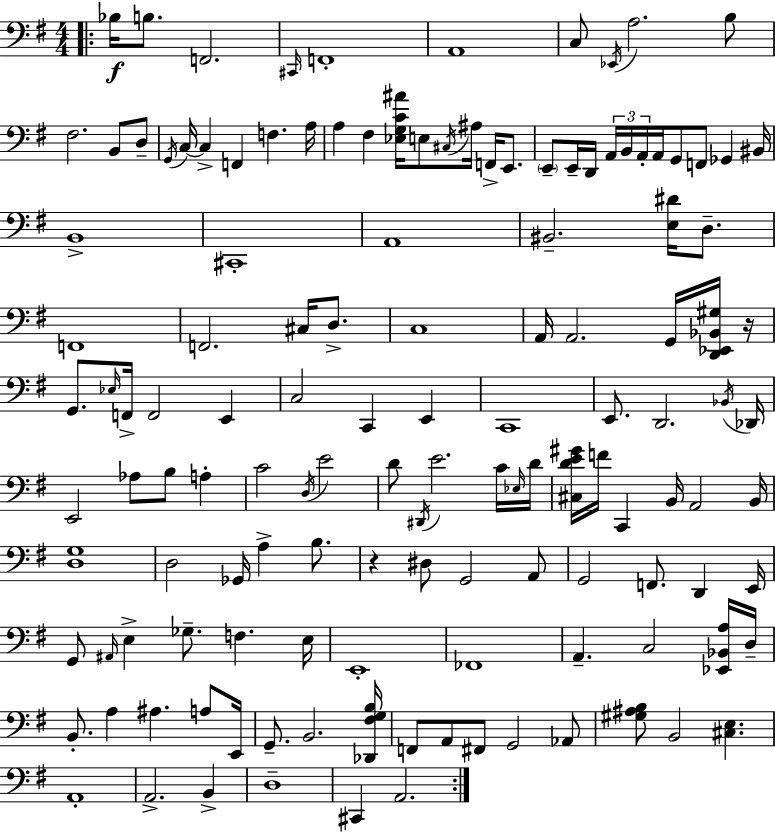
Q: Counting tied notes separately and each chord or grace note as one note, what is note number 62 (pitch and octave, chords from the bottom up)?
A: C2